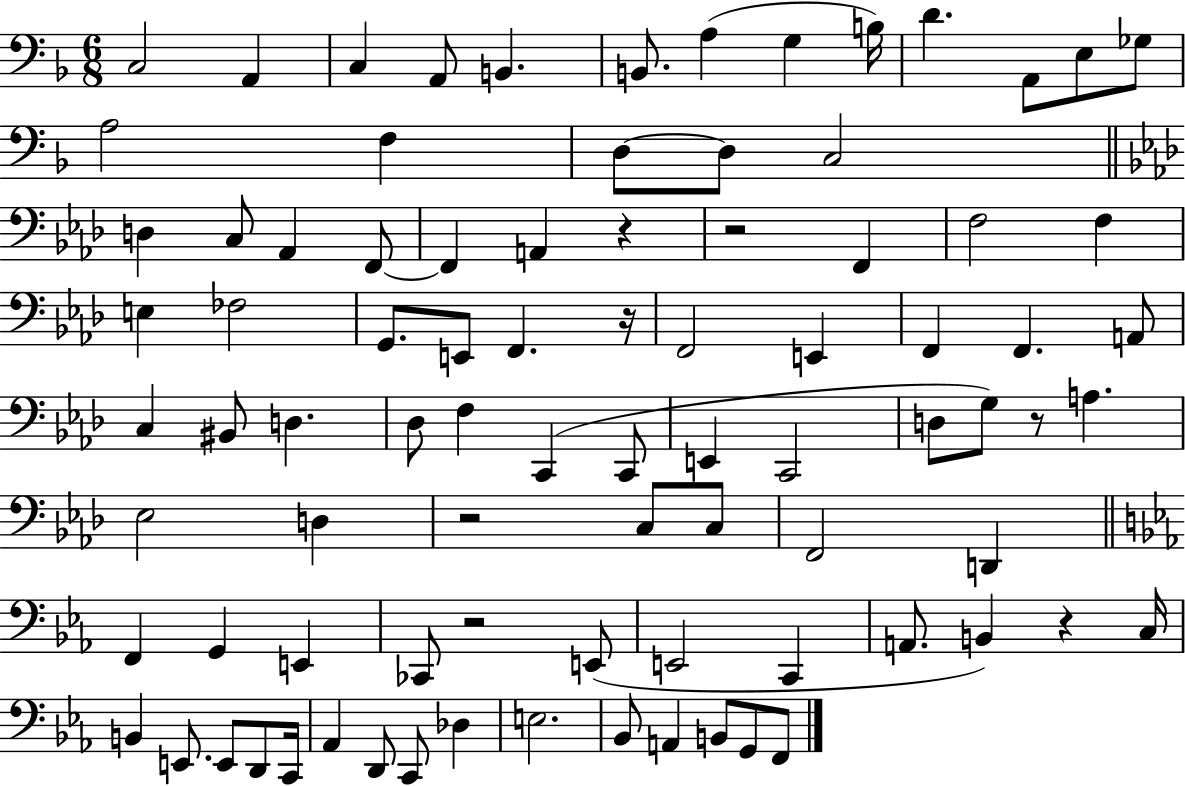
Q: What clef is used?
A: bass